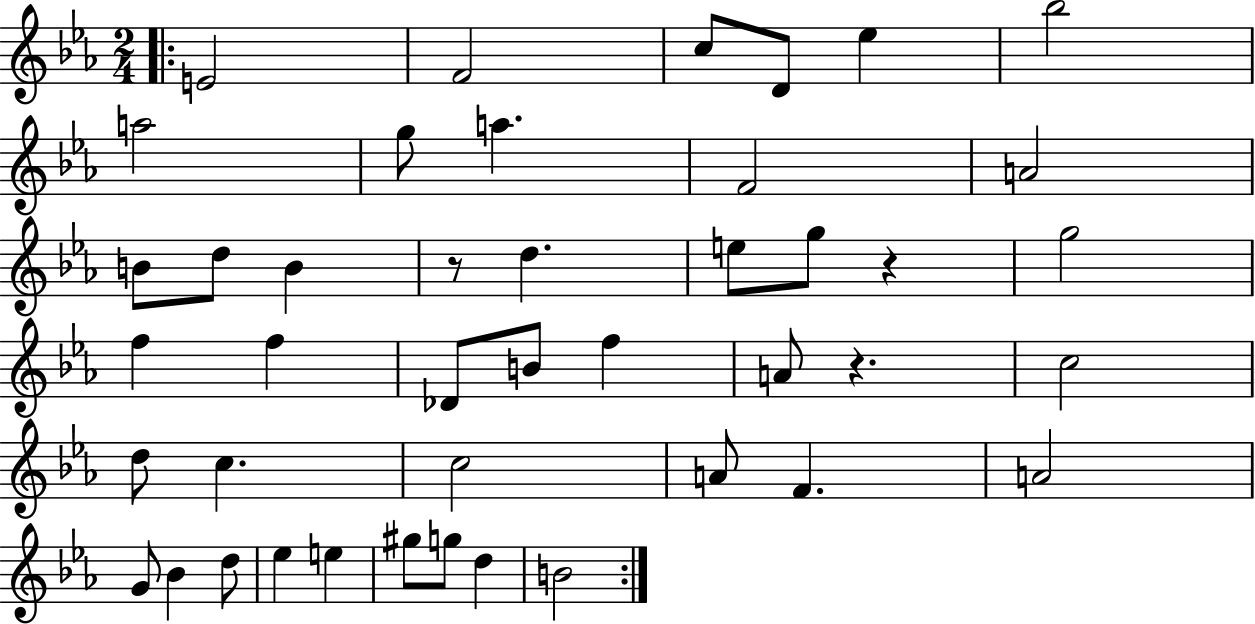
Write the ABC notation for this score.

X:1
T:
M:2/4
L:1/8
K:Eb
|: =E4 | F4 | c D e2 | b4 |
=a4 | g =a3 | F4 | =A4 |
=B d =B2 | z d3 | =e g z2 | g4 |
f2 f2 | _D =B f2 | =A z3 | c4 |
d c3 | c4 | =A F3 | =A4 |
G B2 d | e2 =e2 | ^g =g d2 | =B4 :|